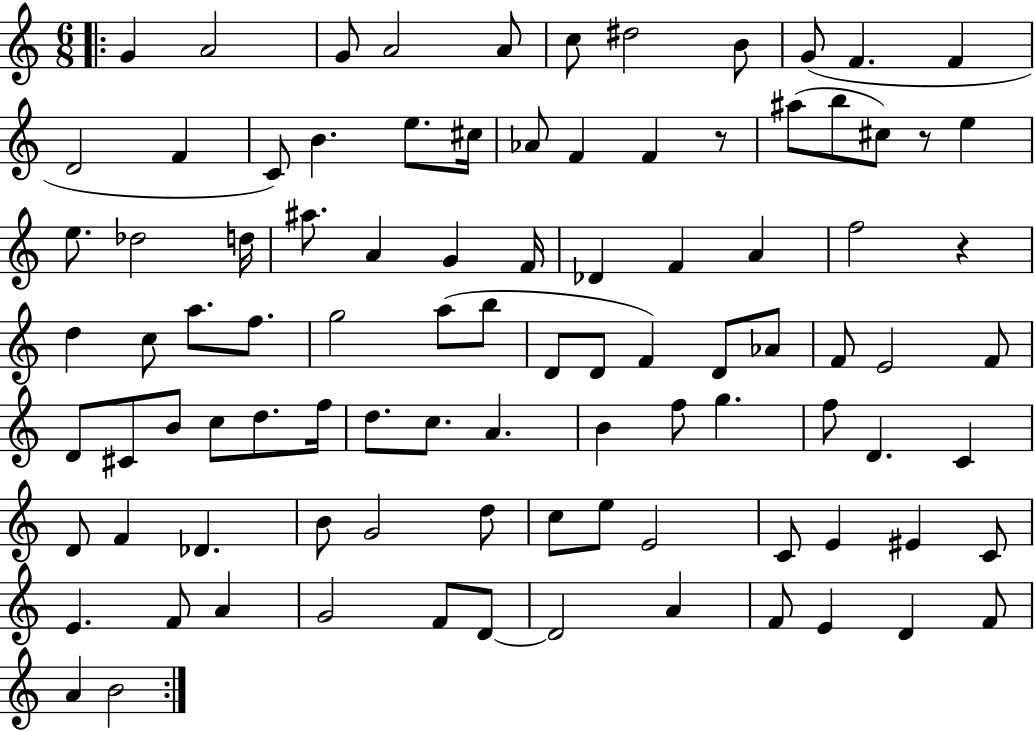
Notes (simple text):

G4/q A4/h G4/e A4/h A4/e C5/e D#5/h B4/e G4/e F4/q. F4/q D4/h F4/q C4/e B4/q. E5/e. C#5/s Ab4/e F4/q F4/q R/e A#5/e B5/e C#5/e R/e E5/q E5/e. Db5/h D5/s A#5/e. A4/q G4/q F4/s Db4/q F4/q A4/q F5/h R/q D5/q C5/e A5/e. F5/e. G5/h A5/e B5/e D4/e D4/e F4/q D4/e Ab4/e F4/e E4/h F4/e D4/e C#4/e B4/e C5/e D5/e. F5/s D5/e. C5/e. A4/q. B4/q F5/e G5/q. F5/e D4/q. C4/q D4/e F4/q Db4/q. B4/e G4/h D5/e C5/e E5/e E4/h C4/e E4/q E#4/q C4/e E4/q. F4/e A4/q G4/h F4/e D4/e D4/h A4/q F4/e E4/q D4/q F4/e A4/q B4/h